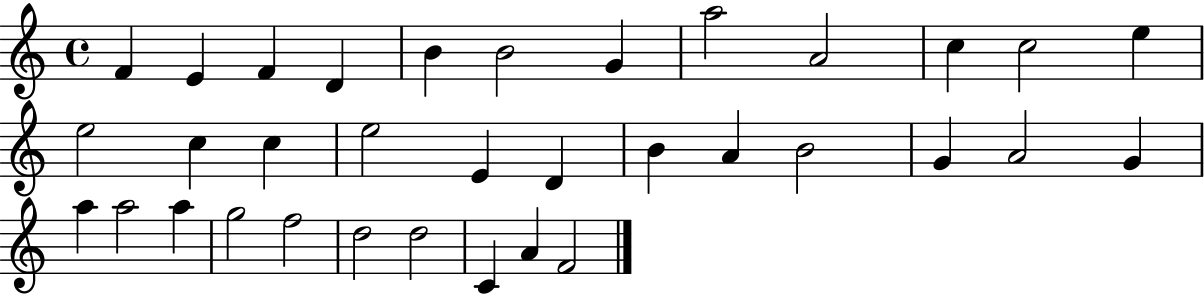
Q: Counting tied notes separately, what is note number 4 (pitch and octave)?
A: D4